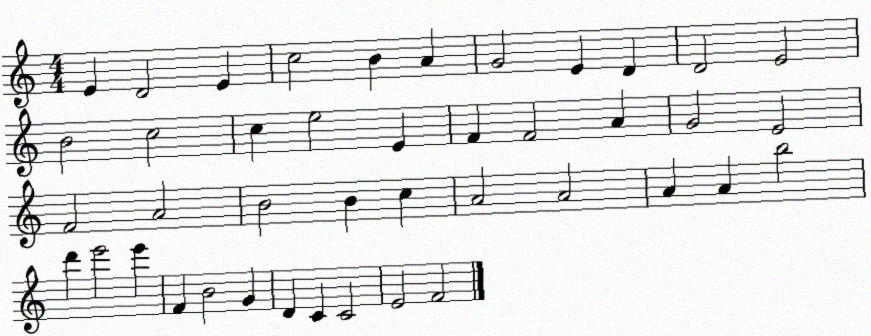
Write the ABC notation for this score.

X:1
T:
M:4/4
L:1/8
K:C
E2 D4 E2 | c4 B2 A2 | G4 E2 D2 | D4 E4 |
B4 c4 | c2 e4 E2 | F2 F4 A2 | G4 E4 |
F4 A4 | B4 B2 c2 | A4 A4 | A2 A2 b4 |
d'2 e'4 e'2 | F2 B4 G2 | D2 C2 C4 | E4 F4 |]